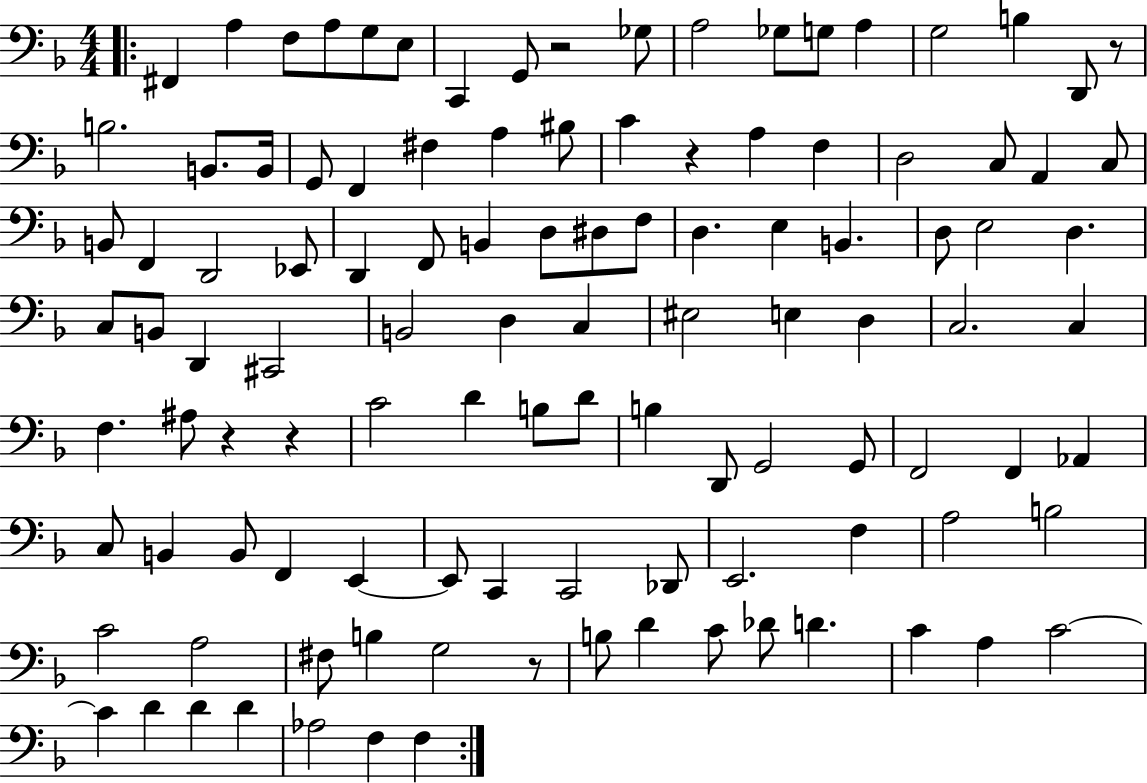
{
  \clef bass
  \numericTimeSignature
  \time 4/4
  \key f \major
  \repeat volta 2 { \bar ".|:" fis,4 a4 f8 a8 g8 e8 | c,4 g,8 r2 ges8 | a2 ges8 g8 a4 | g2 b4 d,8 r8 | \break b2. b,8. b,16 | g,8 f,4 fis4 a4 bis8 | c'4 r4 a4 f4 | d2 c8 a,4 c8 | \break b,8 f,4 d,2 ees,8 | d,4 f,8 b,4 d8 dis8 f8 | d4. e4 b,4. | d8 e2 d4. | \break c8 b,8 d,4 cis,2 | b,2 d4 c4 | eis2 e4 d4 | c2. c4 | \break f4. ais8 r4 r4 | c'2 d'4 b8 d'8 | b4 d,8 g,2 g,8 | f,2 f,4 aes,4 | \break c8 b,4 b,8 f,4 e,4~ | e,8 c,4 c,2 des,8 | e,2. f4 | a2 b2 | \break c'2 a2 | fis8 b4 g2 r8 | b8 d'4 c'8 des'8 d'4. | c'4 a4 c'2~ | \break c'4 d'4 d'4 d'4 | aes2 f4 f4 | }
}